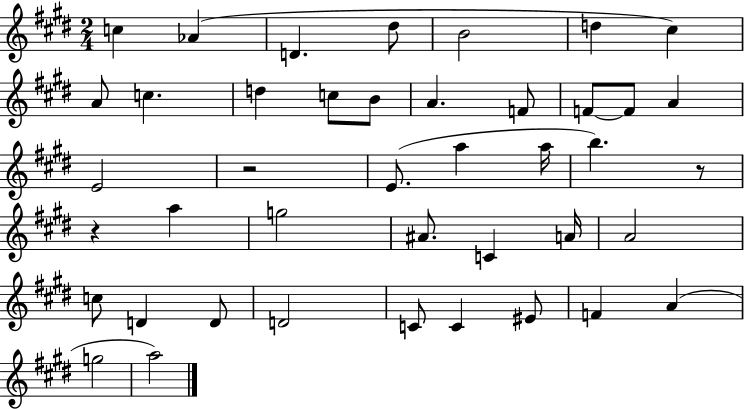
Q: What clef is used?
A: treble